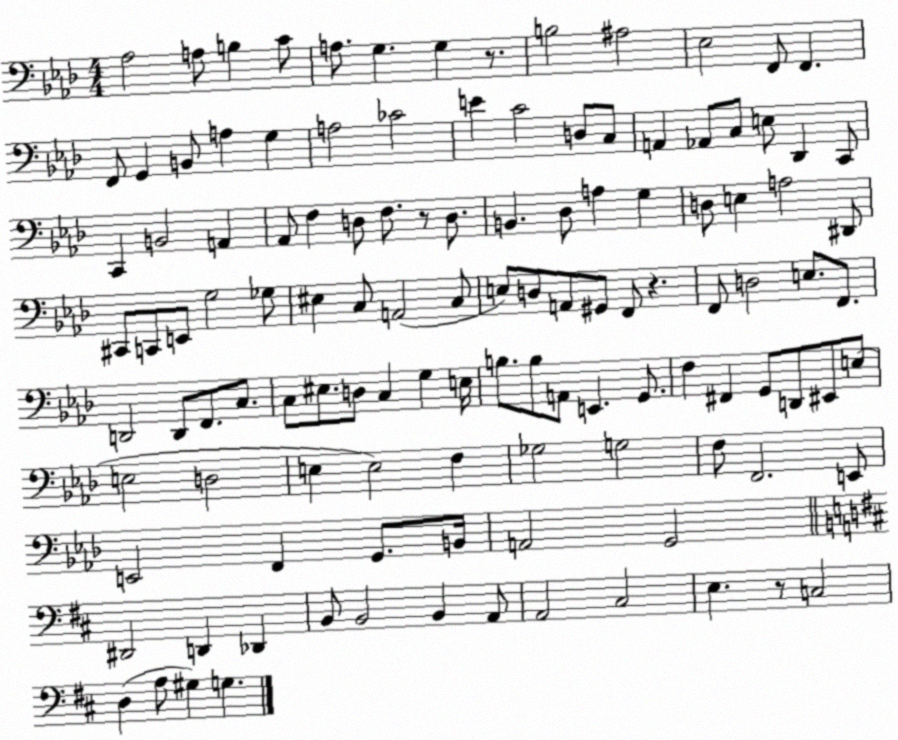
X:1
T:
M:4/4
L:1/8
K:Ab clef=bass
A,4 =A, =B,2 C | =A,3/2 G,3 G,2 z3/2 | =B,4 ^A,4 | E,4 F,, F,,3 |
F,, G,,2 =B,, =A,2 G,2 | =A,4 _C4 | =E2 C4 =D, C, | =A,,2 _A,, C, =E, D,,2 C,, |
C,,2 =B,,4 =A,,2 | A,, F,2 =D, F,3/2 z =D,3/2 | =B,,3 D, =A,2 G,2 | =D, =E,2 =A,4 ^D,, |
^C,, =C,, =E,, G,4 _G, | ^E,2 C, (=A,,4 C, | =E,) =D, =A,, ^G,, F,, z3 | F,, =D,4 =E,3/2 F,,3/2 |
=D,,4 =D,, F,,3/2 C,3/2 | C, ^E,3/2 =D, C,2 G,2 =E,/2 | =B,3/2 =B, =A,, =E,,3 G,,3/2 | F,2 ^F,,2 G,, =D,, ^E,, (=E, |
=E,4 =D,4 | =E,2 =E,4) F,2 | _G,4 =G,4 | F, F,,6 =E,, |
=E,,4 F,,2 G,,3/2 =B,,/2 | =A,,4 G,,4 ||
K:D clef=bass
^D,,4 =D,,2 _D,,2 | B,, B,,4 B,,2 A,, | A,,4 C,4 | E,3 z =C,4 |
(D,2 A, ^G,2) =G,3 |]